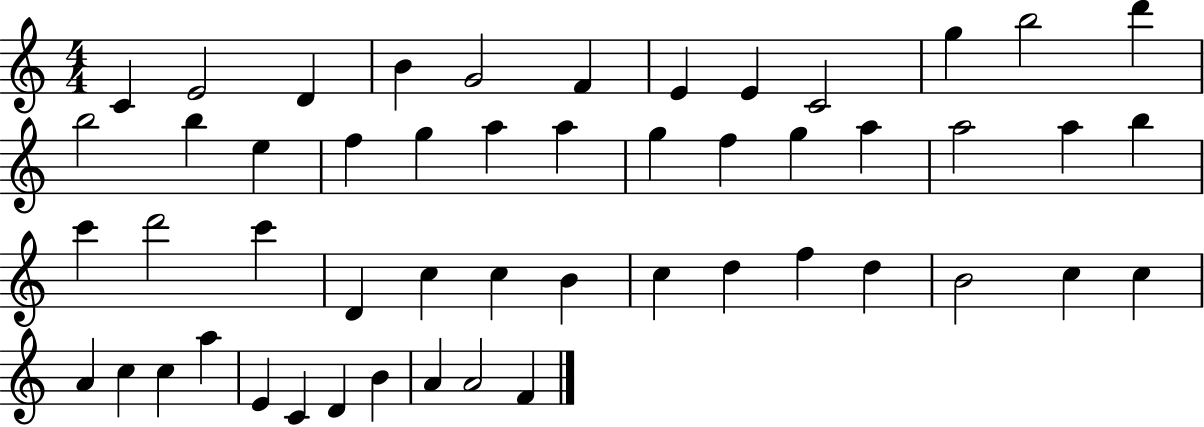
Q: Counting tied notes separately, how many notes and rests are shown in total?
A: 51